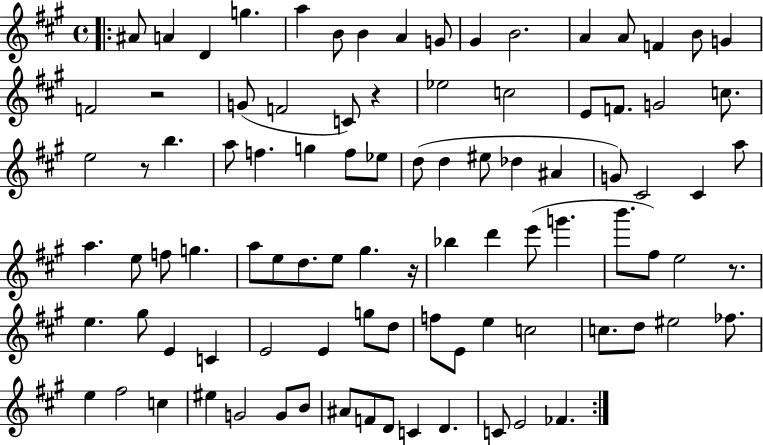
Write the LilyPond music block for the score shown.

{
  \clef treble
  \time 4/4
  \defaultTimeSignature
  \key a \major
  \repeat volta 2 { \bar ".|:" ais'8 a'4 d'4 g''4. | a''4 b'8 b'4 a'4 g'8 | gis'4 b'2. | a'4 a'8 f'4 b'8 g'4 | \break f'2 r2 | g'8( f'2 c'8) r4 | ees''2 c''2 | e'8 f'8. g'2 c''8. | \break e''2 r8 b''4. | a''8 f''4. g''4 f''8 ees''8 | d''8( d''4 eis''8 des''4 ais'4 | g'8) cis'2 cis'4 a''8 | \break a''4. e''8 f''8 g''4. | a''8 e''8 d''8. e''8 gis''4. r16 | bes''4 d'''4 e'''8( g'''4. | b'''8. fis''8) e''2 r8. | \break e''4. gis''8 e'4 c'4 | e'2 e'4 g''8 d''8 | f''8 e'8 e''4 c''2 | c''8. d''8 eis''2 fes''8. | \break e''4 fis''2 c''4 | eis''4 g'2 g'8 b'8 | ais'8 f'8 d'8 c'4 d'4. | c'8 e'2 fes'4. | \break }
}